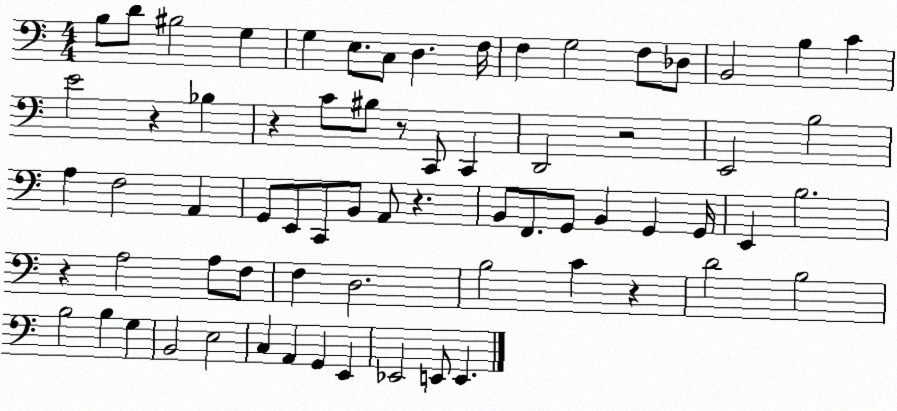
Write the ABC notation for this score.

X:1
T:
M:4/4
L:1/8
K:C clef=bass
B, D ^B,4 G,2 | G,2 E,3/2 C, D,3 F,/2 | F,2 G,4 F, _D, | B,,4 B,2 C2 |
E4 z2 _B,2 | z2 C ^B, z C,, C,,2 | D,,4 z4 | E,,4 B,4 |
A,2 F,4 A,,2 | G,, E,, C,, B,, A,, z3 | B,, F,,3/2 G,, B,,2 G,,2 G,,/2 | E,,2 B,6 |
z2 A,4 A, F, | F,2 D,6 | B,4 C2 z2 | D4 B,4 |
B,4 B,2 G,2 | B,,4 E,4 | C,2 A,,2 G,,2 E,,2 | _E,,4 =E,, =E,,3 |]